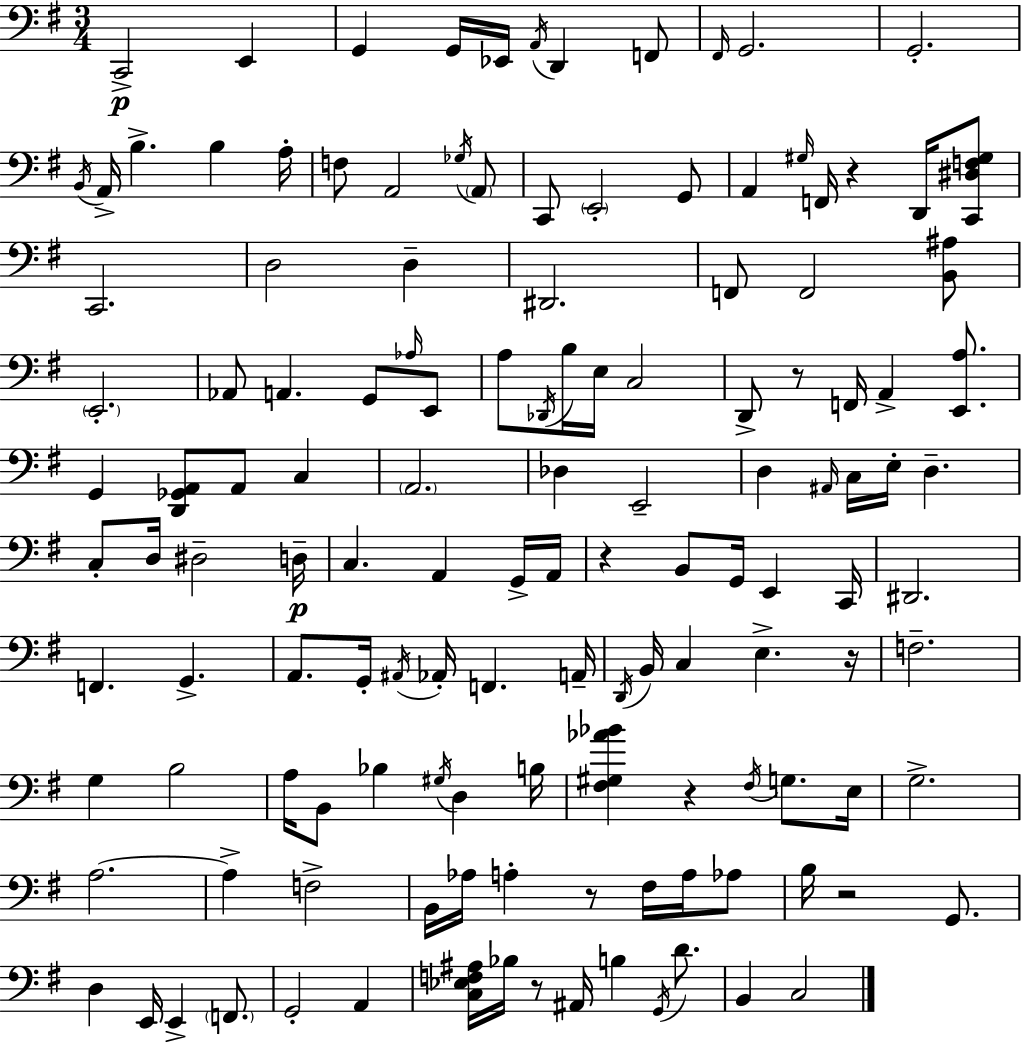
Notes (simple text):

C2/h E2/q G2/q G2/s Eb2/s {A2/s} D2/q F2/e {F#2/s} G2/h. G2/h. {B2/s} A2/s B3/q. B3/q A3/s F3/e A2/h {Gb3/s} A2/e C2/e E2/h G2/e A2/q {G#3/s} F2/s R/q D2/s [C2,D#3,F3,G#3]/e C2/h. D3/h D3/q D#2/h. F2/e F2/h [B2,A#3]/e E2/h. Ab2/e A2/q. G2/e {Ab3/s} E2/e A3/e {Db2/s} B3/s E3/s C3/h D2/e R/e F2/s A2/q [E2,A3]/e. G2/q [D2,Gb2,A2]/e A2/e C3/q A2/h. Db3/q E2/h D3/q {A#2/s} C3/s E3/s D3/q. C3/e D3/s D#3/h D3/s C3/q. A2/q G2/s A2/s R/q B2/e G2/s E2/q C2/s D#2/h. F2/q. G2/q. A2/e. G2/s {A#2/s} Ab2/s F2/q. A2/s {D2/s} B2/s C3/q E3/q. R/s F3/h. G3/q B3/h A3/s B2/e Bb3/q {G#3/s} D3/q B3/s [F#3,G#3,Ab4,Bb4]/q R/q {F#3/s} G3/e. E3/s G3/h. A3/h. A3/q F3/h B2/s Ab3/s A3/q R/e F#3/s A3/s Ab3/e B3/s R/h G2/e. D3/q E2/s E2/q F2/e. G2/h A2/q [C3,Eb3,F3,A#3]/s Bb3/s R/e A#2/s B3/q {G2/s} D4/e. B2/q C3/h